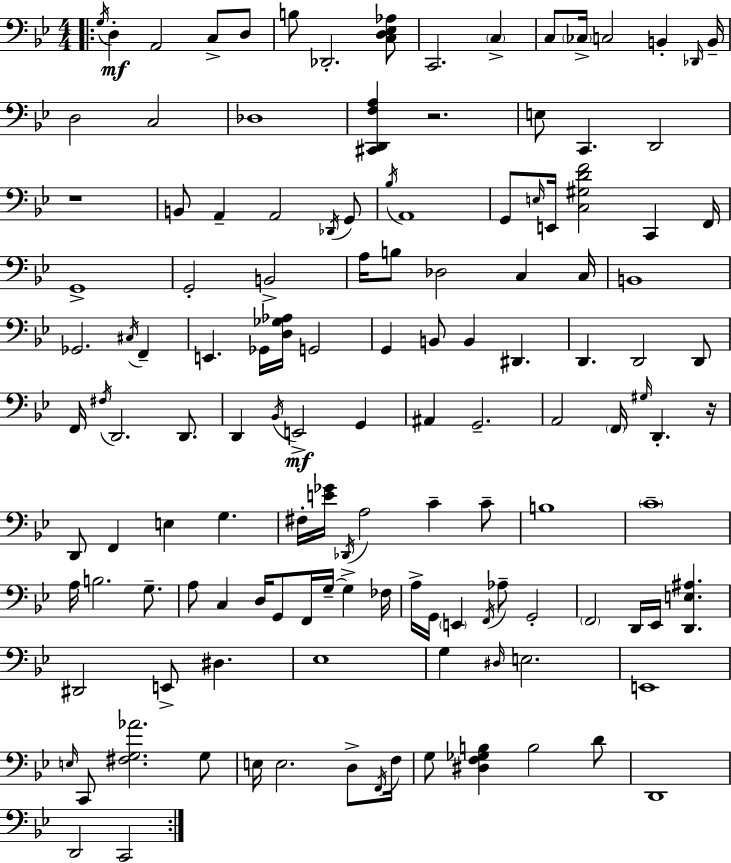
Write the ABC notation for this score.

X:1
T:
M:4/4
L:1/8
K:Bb clef=bass
|: {/G,/2} !mf!.D,2 A,,4 !accent!C, D, | =B, ._D,,6 [C,=D,E,_A,] | C,,6 !accent!C,2 | C, !accent!_C,/2 =C,4 .=B,,2 {_D,,/2} !tenuto!=B,,/2 |
D,4 C,4 | _D,8 | [^C,,D,,F,A,]2 z6 | =E, C,,3 D,,4 |
z8 | =B,, !tenuto!A,,2 A,,4 {/_D,,/2} G,, | {/B,/2} A,,8 | G,, {=E,/2} =E,,/2 [C,^G,DF]4 C,,2 F,,/2 |
!accent!G,,8 | .G,,4 !accent!=B,,4 | A,/2 =B, _D,4 C,2 C,/2 | =B,,8 |
_G,,6 {/^C,/2} !tenuto!F,,2 | =E,,3 _G,,/2 [D,_G,_A,]/2 =G,,4 | G,,2 =B,, =B,,2 ^D,,3 | D,,3 D,,4 D,, |
F,,/2 {/^F,/2} D,,6 D,,3/2 | D,,2 {/B,,/2} !mf!!accent!=E,,4 G,,2 | ^A,,2 !tenuto!G,,6 | A,,4 F,,/2 {^G,/2} .D,,3 z/2 |
D,, F,,2 =E,2 G,3 | .^F,/2 [=E_G]/2 {/_D,,/2} A,4 !tenuto!C2 !tenuto!C | =B,8 | !tenuto!C8 |
A,/2 =B,6 !tenuto!G,3/2 | A, C,2 D,/2 G,, F,,/2 !tenuto!G,/2- !accent!G,2 _F,/2 | !accent!A,/2 G,,/2 =E,,2 {/F,,/2} !tenuto!_A, .G,,4 | F,,4 D,,/2 E,,/2 [D,,=E,^A,]3 |
^D,,4 !accent!=E,, ^D,3 | E,8 | G,2 {^D,/2} =E,6 | =E,,8 |
{=E,/2} C,, [^F,G,_A]6 G, | =E,/2 =E,6 !accent!D, {/F,,/2} F,/2 | G, [^D,F,_G,=B,]2 =B,4 =D | D,,8 |
D,,4 C,,4 :|